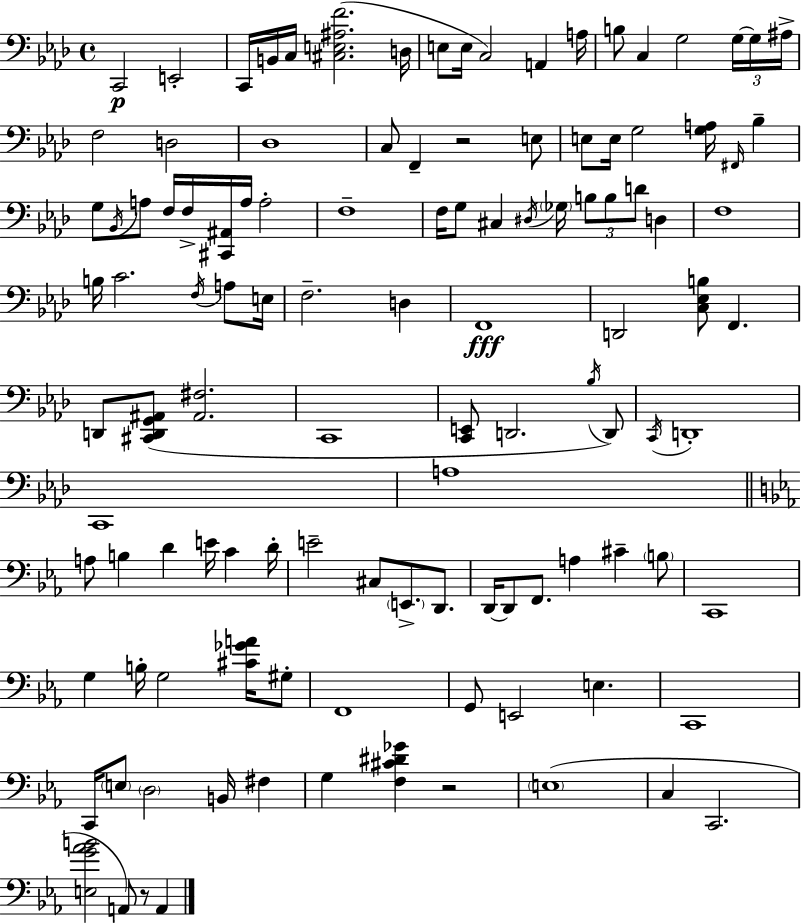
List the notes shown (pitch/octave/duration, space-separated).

C2/h E2/h C2/s B2/s C3/s [C#3,E3,A#3,F4]/h. D3/s E3/e E3/s C3/h A2/q A3/s B3/e C3/q G3/h 3(G3/s G3/s A#3/s) F3/h D3/h Db3/w C3/e F2/q R/h E3/e E3/e E3/s G3/h [G3,A3]/s {F#2/s} Bb3/q G3/e {Bb2/s} A3/e F3/s F3/s [C#2,A#2]/s A3/s A3/h F3/w F3/s G3/e C#3/q {D#3/s} Gb3/s 3(B3/e B3/e D4/e) D3/q F3/w B3/s C4/h. {F3/s} A3/e E3/s F3/h. D3/q F2/w D2/h [C3,Eb3,B3]/e F2/q. D2/e [C#2,D2,G2,A#2]/e [A#2,F#3]/h. C2/w [C2,E2]/e D2/h. {Bb3/s} D2/e {C2/s} D2/w C2/w A3/w A3/e B3/q D4/q E4/s C4/q D4/s E4/h C#3/e E2/e. D2/e. D2/s D2/e F2/e. A3/q C#4/q B3/e C2/w G3/q B3/s G3/h [C#4,Gb4,A4]/s G#3/e F2/w G2/e E2/h E3/q. C2/w C2/s E3/e D3/h B2/s F#3/q G3/q [F3,C#4,D#4,Gb4]/q R/h E3/w C3/q C2/h. [E3,G4,Ab4,B4]/h A2/e R/e A2/q